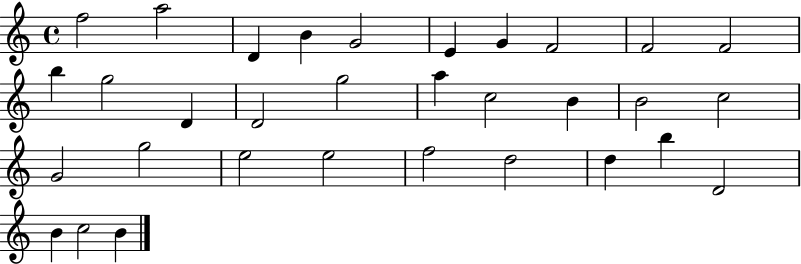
F5/h A5/h D4/q B4/q G4/h E4/q G4/q F4/h F4/h F4/h B5/q G5/h D4/q D4/h G5/h A5/q C5/h B4/q B4/h C5/h G4/h G5/h E5/h E5/h F5/h D5/h D5/q B5/q D4/h B4/q C5/h B4/q